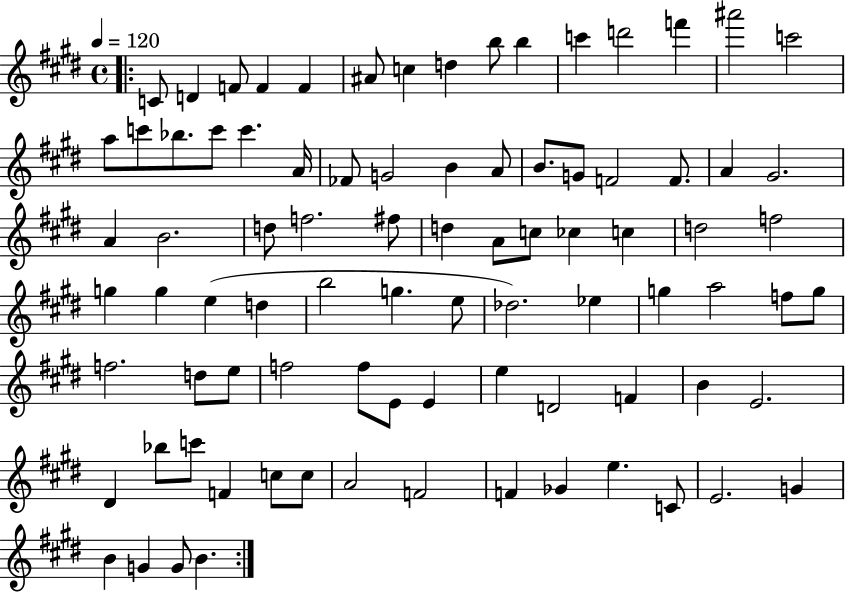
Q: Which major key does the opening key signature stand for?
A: E major